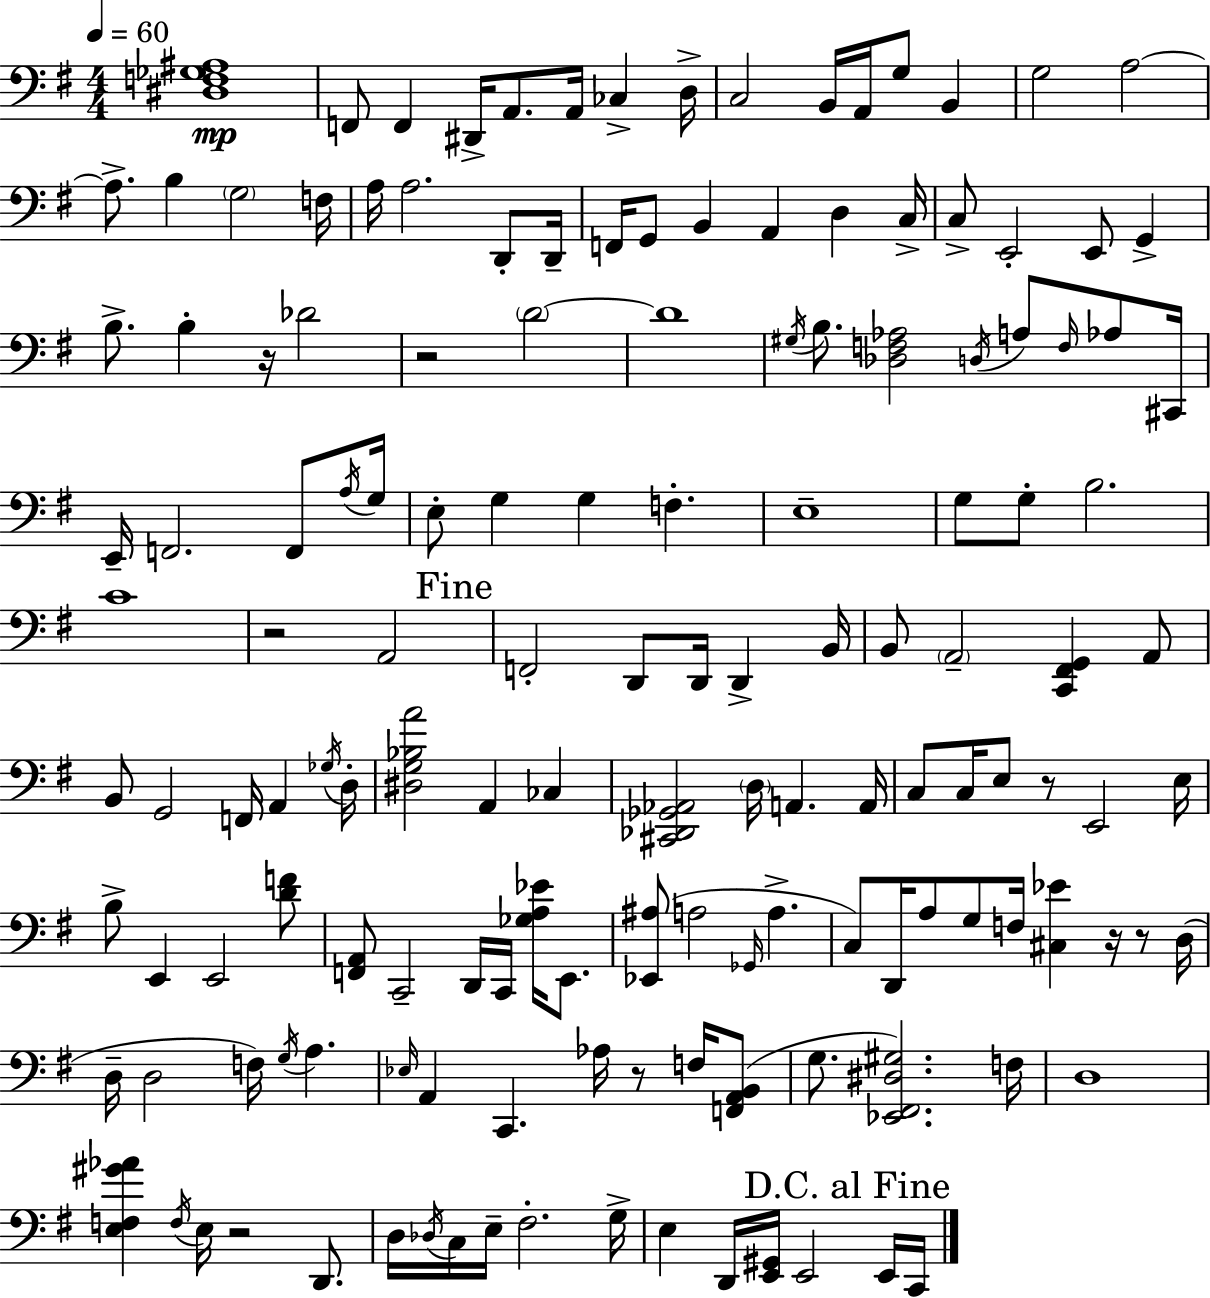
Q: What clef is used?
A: bass